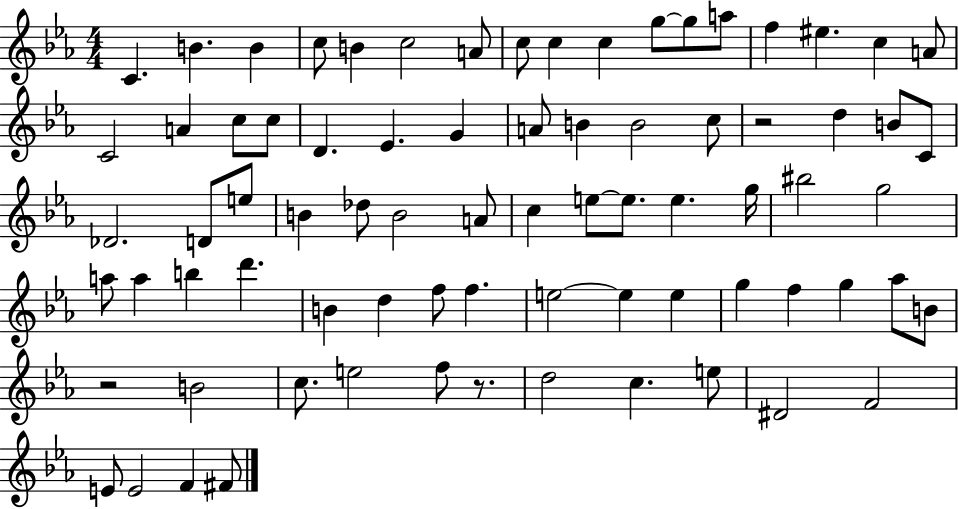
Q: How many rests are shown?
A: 3